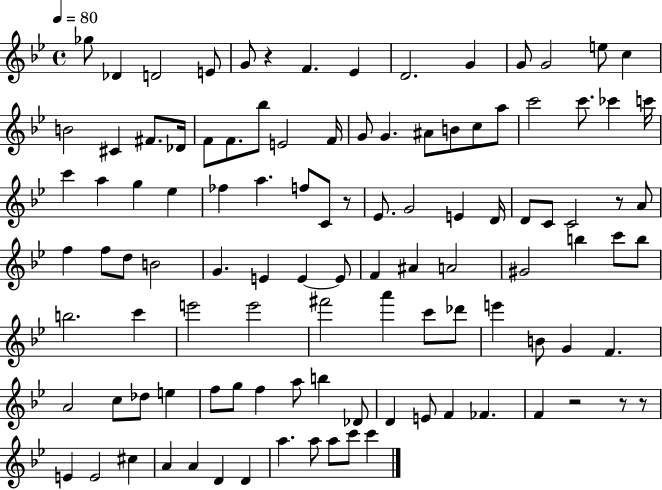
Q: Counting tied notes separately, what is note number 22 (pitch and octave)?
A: F4